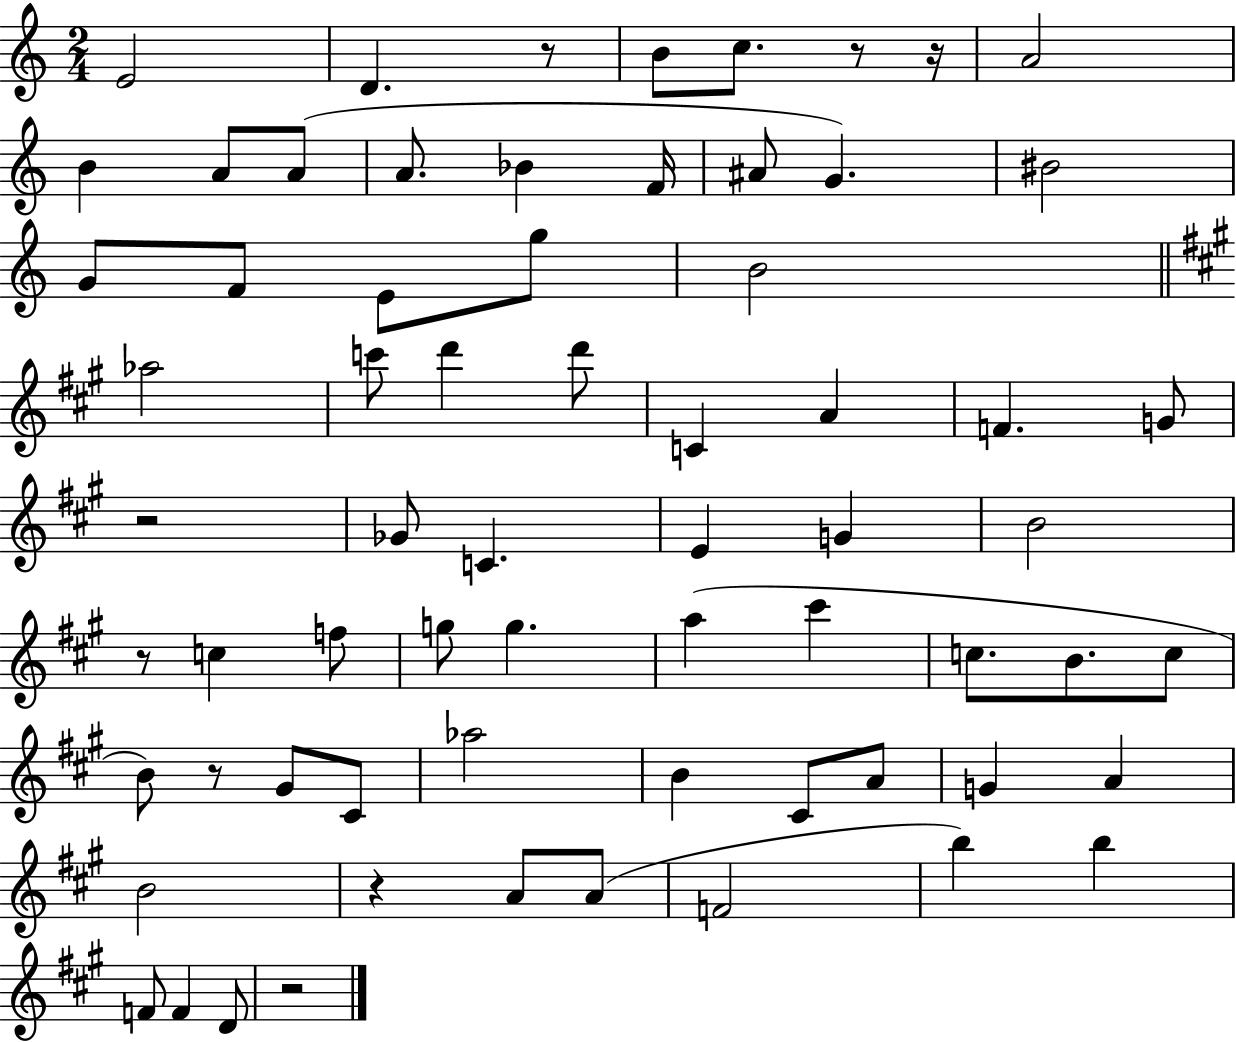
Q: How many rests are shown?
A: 8